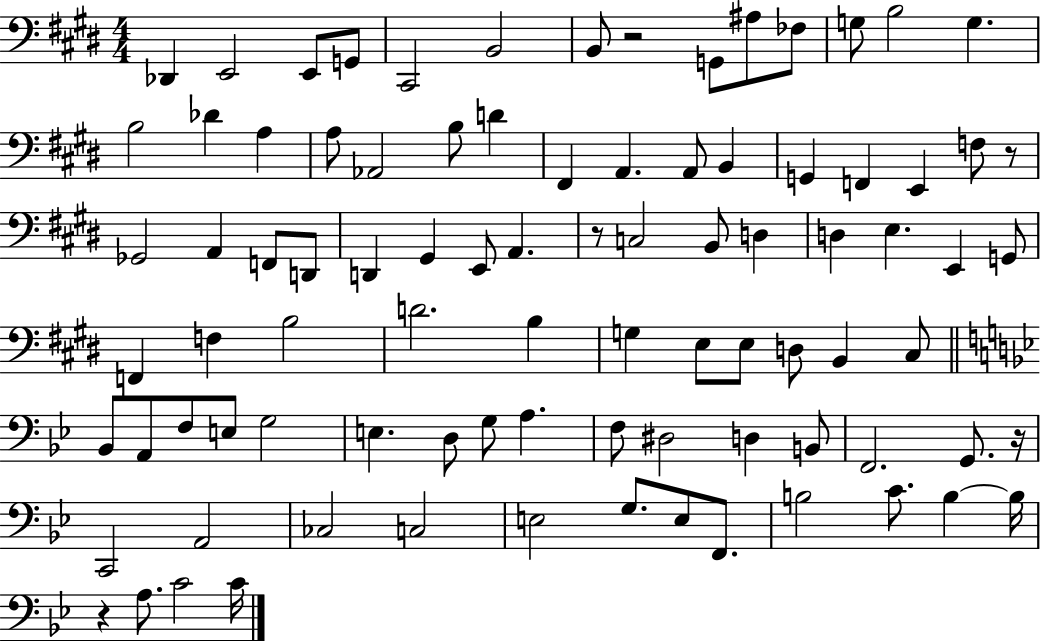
X:1
T:
M:4/4
L:1/8
K:E clef=bass
_D,,2 E,,4 E,, =G,, | C,,4 B,,4 | B,, z4 =G,, ^A, _F, | =G, B,4 =G,3 |
B,4 _D2 A,2 | A, _A,,4 B, =D2 | F,,2 A,,3 A,, B,,2 | =G,,2 =F,,2 E,,2 =F, z |
_G,,4 A,,2 =F,, =D,, | =D,,2 G,,2 E,, A,,3 | z =C,4 B,, =D,2 | =D,2 E,3 E,,2 =G,, |
=F,,2 =F,2 B,4 | =D6 B,2 | =G,2 E, E, =D, B,,2 C, ||
K:Bb clef=bass
B,, A,, F, =E, G,4 | =E,3 D, G, A,3 | F, ^D,4 =D,2 =B,, | F,,6 G,,3/2 z/2 |
C,,4 A,,4 | _C,4 =C,4 | =E,4 G,3/2 =E, F,,3/2 | =B,4 C3/2 =B,2- =B,/2 |
z2 A,3/2 C4 C/2 |]